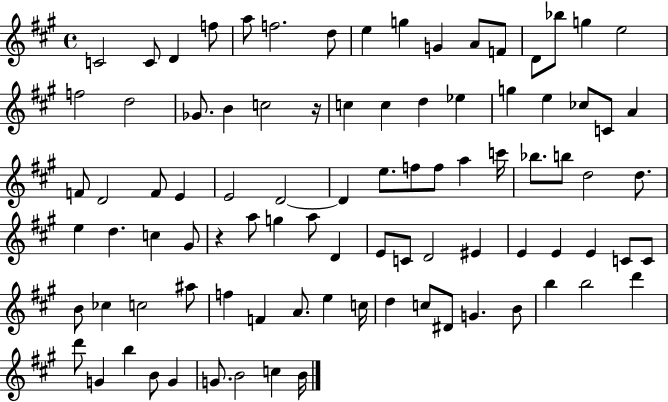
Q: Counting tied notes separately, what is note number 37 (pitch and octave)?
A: D4